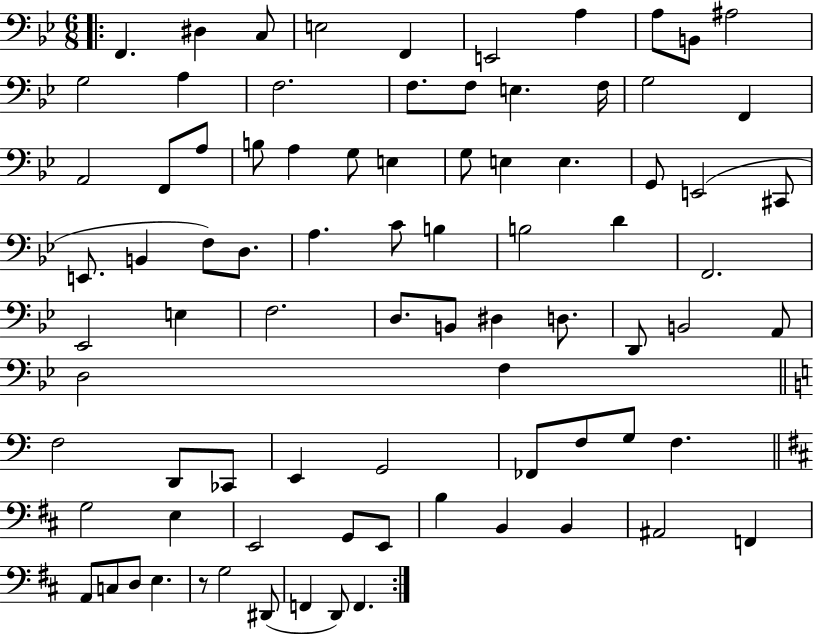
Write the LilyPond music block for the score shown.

{
  \clef bass
  \numericTimeSignature
  \time 6/8
  \key bes \major
  \repeat volta 2 { \bar ".|:" f,4. dis4 c8 | e2 f,4 | e,2 a4 | a8 b,8 ais2 | \break g2 a4 | f2. | f8. f8 e4. f16 | g2 f,4 | \break a,2 f,8 a8 | b8 a4 g8 e4 | g8 e4 e4. | g,8 e,2( cis,8 | \break e,8. b,4 f8) d8. | a4. c'8 b4 | b2 d'4 | f,2. | \break ees,2 e4 | f2. | d8. b,8 dis4 d8. | d,8 b,2 a,8 | \break d2 f4 | \bar "||" \break \key a \minor f2 d,8 ces,8 | e,4 g,2 | fes,8 f8 g8 f4. | \bar "||" \break \key d \major g2 e4 | e,2 g,8 e,8 | b4 b,4 b,4 | ais,2 f,4 | \break a,8 c8 d8 e4. | r8 g2 dis,8( | f,4 d,8) f,4. | }
}